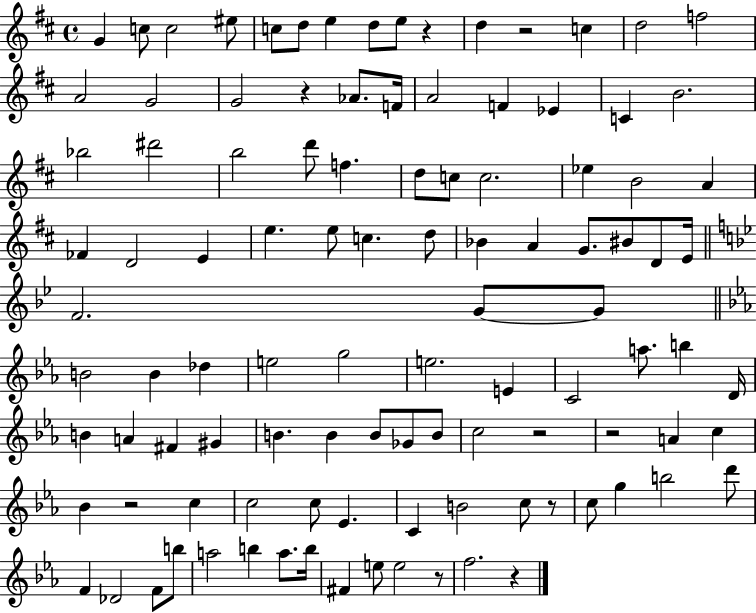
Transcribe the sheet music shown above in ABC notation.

X:1
T:
M:C
L:1/8
K:D
G2 =c =c4 ^e | =c d e2 d e z2 | d2 z4 =c2 | d4 =f4 |
A4 G4 | G4 z2 _A3/2 =F/2 | A4 =F2 _E2 | =C2 B6 |
_b4 ^d'4 | b4 d' =f3 | d =c =c6 | _e2 B4 A2 |
_F2 D4 E2 | e3 e =c3 d | _B2 A2 G3/2 ^B D E/2 ||
K:Gm
F6 G- G ||
K:Eb
=B4 =B2 _d2 | =e4 g4 | =e6 =E2 | C4 =a3/2 =b2 D/2 |
=B2 =A2 ^F2 ^G2 | =B3 =B2 =B _G =B | c4 z4 | z4 =A2 c2 |
B2 z4 c2 | c4 c E3 | C2 =B4 c z | c g2 =b4 d' |
F2 _D4 F =b | =a4 =b2 =a3/2 =b/2 | ^F2 =e =e4 z | f6 z2 |]